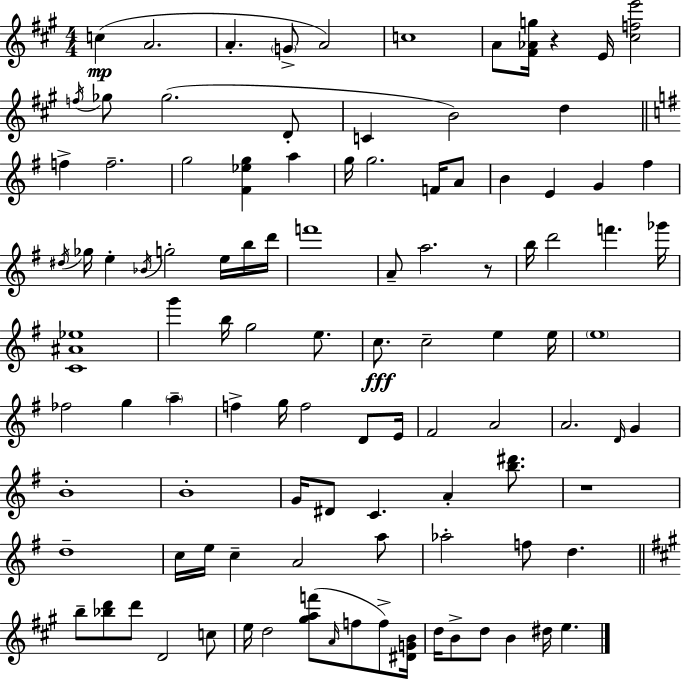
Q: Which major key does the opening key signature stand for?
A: A major